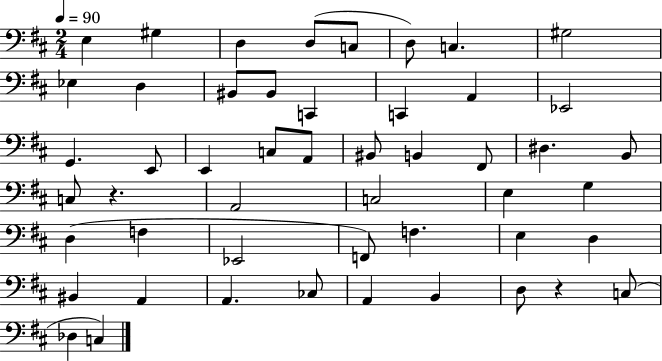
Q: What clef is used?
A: bass